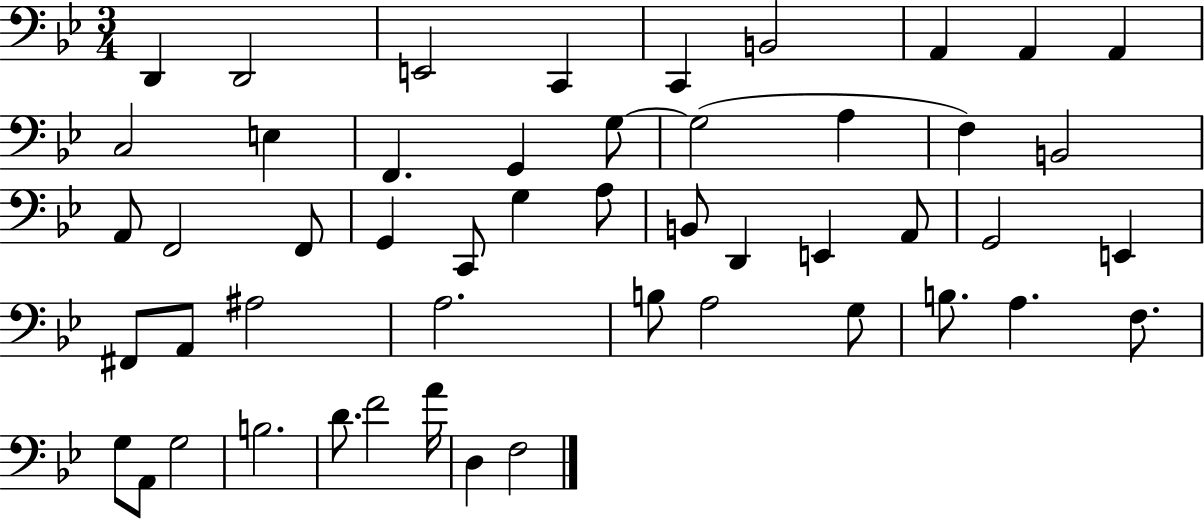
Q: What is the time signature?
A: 3/4